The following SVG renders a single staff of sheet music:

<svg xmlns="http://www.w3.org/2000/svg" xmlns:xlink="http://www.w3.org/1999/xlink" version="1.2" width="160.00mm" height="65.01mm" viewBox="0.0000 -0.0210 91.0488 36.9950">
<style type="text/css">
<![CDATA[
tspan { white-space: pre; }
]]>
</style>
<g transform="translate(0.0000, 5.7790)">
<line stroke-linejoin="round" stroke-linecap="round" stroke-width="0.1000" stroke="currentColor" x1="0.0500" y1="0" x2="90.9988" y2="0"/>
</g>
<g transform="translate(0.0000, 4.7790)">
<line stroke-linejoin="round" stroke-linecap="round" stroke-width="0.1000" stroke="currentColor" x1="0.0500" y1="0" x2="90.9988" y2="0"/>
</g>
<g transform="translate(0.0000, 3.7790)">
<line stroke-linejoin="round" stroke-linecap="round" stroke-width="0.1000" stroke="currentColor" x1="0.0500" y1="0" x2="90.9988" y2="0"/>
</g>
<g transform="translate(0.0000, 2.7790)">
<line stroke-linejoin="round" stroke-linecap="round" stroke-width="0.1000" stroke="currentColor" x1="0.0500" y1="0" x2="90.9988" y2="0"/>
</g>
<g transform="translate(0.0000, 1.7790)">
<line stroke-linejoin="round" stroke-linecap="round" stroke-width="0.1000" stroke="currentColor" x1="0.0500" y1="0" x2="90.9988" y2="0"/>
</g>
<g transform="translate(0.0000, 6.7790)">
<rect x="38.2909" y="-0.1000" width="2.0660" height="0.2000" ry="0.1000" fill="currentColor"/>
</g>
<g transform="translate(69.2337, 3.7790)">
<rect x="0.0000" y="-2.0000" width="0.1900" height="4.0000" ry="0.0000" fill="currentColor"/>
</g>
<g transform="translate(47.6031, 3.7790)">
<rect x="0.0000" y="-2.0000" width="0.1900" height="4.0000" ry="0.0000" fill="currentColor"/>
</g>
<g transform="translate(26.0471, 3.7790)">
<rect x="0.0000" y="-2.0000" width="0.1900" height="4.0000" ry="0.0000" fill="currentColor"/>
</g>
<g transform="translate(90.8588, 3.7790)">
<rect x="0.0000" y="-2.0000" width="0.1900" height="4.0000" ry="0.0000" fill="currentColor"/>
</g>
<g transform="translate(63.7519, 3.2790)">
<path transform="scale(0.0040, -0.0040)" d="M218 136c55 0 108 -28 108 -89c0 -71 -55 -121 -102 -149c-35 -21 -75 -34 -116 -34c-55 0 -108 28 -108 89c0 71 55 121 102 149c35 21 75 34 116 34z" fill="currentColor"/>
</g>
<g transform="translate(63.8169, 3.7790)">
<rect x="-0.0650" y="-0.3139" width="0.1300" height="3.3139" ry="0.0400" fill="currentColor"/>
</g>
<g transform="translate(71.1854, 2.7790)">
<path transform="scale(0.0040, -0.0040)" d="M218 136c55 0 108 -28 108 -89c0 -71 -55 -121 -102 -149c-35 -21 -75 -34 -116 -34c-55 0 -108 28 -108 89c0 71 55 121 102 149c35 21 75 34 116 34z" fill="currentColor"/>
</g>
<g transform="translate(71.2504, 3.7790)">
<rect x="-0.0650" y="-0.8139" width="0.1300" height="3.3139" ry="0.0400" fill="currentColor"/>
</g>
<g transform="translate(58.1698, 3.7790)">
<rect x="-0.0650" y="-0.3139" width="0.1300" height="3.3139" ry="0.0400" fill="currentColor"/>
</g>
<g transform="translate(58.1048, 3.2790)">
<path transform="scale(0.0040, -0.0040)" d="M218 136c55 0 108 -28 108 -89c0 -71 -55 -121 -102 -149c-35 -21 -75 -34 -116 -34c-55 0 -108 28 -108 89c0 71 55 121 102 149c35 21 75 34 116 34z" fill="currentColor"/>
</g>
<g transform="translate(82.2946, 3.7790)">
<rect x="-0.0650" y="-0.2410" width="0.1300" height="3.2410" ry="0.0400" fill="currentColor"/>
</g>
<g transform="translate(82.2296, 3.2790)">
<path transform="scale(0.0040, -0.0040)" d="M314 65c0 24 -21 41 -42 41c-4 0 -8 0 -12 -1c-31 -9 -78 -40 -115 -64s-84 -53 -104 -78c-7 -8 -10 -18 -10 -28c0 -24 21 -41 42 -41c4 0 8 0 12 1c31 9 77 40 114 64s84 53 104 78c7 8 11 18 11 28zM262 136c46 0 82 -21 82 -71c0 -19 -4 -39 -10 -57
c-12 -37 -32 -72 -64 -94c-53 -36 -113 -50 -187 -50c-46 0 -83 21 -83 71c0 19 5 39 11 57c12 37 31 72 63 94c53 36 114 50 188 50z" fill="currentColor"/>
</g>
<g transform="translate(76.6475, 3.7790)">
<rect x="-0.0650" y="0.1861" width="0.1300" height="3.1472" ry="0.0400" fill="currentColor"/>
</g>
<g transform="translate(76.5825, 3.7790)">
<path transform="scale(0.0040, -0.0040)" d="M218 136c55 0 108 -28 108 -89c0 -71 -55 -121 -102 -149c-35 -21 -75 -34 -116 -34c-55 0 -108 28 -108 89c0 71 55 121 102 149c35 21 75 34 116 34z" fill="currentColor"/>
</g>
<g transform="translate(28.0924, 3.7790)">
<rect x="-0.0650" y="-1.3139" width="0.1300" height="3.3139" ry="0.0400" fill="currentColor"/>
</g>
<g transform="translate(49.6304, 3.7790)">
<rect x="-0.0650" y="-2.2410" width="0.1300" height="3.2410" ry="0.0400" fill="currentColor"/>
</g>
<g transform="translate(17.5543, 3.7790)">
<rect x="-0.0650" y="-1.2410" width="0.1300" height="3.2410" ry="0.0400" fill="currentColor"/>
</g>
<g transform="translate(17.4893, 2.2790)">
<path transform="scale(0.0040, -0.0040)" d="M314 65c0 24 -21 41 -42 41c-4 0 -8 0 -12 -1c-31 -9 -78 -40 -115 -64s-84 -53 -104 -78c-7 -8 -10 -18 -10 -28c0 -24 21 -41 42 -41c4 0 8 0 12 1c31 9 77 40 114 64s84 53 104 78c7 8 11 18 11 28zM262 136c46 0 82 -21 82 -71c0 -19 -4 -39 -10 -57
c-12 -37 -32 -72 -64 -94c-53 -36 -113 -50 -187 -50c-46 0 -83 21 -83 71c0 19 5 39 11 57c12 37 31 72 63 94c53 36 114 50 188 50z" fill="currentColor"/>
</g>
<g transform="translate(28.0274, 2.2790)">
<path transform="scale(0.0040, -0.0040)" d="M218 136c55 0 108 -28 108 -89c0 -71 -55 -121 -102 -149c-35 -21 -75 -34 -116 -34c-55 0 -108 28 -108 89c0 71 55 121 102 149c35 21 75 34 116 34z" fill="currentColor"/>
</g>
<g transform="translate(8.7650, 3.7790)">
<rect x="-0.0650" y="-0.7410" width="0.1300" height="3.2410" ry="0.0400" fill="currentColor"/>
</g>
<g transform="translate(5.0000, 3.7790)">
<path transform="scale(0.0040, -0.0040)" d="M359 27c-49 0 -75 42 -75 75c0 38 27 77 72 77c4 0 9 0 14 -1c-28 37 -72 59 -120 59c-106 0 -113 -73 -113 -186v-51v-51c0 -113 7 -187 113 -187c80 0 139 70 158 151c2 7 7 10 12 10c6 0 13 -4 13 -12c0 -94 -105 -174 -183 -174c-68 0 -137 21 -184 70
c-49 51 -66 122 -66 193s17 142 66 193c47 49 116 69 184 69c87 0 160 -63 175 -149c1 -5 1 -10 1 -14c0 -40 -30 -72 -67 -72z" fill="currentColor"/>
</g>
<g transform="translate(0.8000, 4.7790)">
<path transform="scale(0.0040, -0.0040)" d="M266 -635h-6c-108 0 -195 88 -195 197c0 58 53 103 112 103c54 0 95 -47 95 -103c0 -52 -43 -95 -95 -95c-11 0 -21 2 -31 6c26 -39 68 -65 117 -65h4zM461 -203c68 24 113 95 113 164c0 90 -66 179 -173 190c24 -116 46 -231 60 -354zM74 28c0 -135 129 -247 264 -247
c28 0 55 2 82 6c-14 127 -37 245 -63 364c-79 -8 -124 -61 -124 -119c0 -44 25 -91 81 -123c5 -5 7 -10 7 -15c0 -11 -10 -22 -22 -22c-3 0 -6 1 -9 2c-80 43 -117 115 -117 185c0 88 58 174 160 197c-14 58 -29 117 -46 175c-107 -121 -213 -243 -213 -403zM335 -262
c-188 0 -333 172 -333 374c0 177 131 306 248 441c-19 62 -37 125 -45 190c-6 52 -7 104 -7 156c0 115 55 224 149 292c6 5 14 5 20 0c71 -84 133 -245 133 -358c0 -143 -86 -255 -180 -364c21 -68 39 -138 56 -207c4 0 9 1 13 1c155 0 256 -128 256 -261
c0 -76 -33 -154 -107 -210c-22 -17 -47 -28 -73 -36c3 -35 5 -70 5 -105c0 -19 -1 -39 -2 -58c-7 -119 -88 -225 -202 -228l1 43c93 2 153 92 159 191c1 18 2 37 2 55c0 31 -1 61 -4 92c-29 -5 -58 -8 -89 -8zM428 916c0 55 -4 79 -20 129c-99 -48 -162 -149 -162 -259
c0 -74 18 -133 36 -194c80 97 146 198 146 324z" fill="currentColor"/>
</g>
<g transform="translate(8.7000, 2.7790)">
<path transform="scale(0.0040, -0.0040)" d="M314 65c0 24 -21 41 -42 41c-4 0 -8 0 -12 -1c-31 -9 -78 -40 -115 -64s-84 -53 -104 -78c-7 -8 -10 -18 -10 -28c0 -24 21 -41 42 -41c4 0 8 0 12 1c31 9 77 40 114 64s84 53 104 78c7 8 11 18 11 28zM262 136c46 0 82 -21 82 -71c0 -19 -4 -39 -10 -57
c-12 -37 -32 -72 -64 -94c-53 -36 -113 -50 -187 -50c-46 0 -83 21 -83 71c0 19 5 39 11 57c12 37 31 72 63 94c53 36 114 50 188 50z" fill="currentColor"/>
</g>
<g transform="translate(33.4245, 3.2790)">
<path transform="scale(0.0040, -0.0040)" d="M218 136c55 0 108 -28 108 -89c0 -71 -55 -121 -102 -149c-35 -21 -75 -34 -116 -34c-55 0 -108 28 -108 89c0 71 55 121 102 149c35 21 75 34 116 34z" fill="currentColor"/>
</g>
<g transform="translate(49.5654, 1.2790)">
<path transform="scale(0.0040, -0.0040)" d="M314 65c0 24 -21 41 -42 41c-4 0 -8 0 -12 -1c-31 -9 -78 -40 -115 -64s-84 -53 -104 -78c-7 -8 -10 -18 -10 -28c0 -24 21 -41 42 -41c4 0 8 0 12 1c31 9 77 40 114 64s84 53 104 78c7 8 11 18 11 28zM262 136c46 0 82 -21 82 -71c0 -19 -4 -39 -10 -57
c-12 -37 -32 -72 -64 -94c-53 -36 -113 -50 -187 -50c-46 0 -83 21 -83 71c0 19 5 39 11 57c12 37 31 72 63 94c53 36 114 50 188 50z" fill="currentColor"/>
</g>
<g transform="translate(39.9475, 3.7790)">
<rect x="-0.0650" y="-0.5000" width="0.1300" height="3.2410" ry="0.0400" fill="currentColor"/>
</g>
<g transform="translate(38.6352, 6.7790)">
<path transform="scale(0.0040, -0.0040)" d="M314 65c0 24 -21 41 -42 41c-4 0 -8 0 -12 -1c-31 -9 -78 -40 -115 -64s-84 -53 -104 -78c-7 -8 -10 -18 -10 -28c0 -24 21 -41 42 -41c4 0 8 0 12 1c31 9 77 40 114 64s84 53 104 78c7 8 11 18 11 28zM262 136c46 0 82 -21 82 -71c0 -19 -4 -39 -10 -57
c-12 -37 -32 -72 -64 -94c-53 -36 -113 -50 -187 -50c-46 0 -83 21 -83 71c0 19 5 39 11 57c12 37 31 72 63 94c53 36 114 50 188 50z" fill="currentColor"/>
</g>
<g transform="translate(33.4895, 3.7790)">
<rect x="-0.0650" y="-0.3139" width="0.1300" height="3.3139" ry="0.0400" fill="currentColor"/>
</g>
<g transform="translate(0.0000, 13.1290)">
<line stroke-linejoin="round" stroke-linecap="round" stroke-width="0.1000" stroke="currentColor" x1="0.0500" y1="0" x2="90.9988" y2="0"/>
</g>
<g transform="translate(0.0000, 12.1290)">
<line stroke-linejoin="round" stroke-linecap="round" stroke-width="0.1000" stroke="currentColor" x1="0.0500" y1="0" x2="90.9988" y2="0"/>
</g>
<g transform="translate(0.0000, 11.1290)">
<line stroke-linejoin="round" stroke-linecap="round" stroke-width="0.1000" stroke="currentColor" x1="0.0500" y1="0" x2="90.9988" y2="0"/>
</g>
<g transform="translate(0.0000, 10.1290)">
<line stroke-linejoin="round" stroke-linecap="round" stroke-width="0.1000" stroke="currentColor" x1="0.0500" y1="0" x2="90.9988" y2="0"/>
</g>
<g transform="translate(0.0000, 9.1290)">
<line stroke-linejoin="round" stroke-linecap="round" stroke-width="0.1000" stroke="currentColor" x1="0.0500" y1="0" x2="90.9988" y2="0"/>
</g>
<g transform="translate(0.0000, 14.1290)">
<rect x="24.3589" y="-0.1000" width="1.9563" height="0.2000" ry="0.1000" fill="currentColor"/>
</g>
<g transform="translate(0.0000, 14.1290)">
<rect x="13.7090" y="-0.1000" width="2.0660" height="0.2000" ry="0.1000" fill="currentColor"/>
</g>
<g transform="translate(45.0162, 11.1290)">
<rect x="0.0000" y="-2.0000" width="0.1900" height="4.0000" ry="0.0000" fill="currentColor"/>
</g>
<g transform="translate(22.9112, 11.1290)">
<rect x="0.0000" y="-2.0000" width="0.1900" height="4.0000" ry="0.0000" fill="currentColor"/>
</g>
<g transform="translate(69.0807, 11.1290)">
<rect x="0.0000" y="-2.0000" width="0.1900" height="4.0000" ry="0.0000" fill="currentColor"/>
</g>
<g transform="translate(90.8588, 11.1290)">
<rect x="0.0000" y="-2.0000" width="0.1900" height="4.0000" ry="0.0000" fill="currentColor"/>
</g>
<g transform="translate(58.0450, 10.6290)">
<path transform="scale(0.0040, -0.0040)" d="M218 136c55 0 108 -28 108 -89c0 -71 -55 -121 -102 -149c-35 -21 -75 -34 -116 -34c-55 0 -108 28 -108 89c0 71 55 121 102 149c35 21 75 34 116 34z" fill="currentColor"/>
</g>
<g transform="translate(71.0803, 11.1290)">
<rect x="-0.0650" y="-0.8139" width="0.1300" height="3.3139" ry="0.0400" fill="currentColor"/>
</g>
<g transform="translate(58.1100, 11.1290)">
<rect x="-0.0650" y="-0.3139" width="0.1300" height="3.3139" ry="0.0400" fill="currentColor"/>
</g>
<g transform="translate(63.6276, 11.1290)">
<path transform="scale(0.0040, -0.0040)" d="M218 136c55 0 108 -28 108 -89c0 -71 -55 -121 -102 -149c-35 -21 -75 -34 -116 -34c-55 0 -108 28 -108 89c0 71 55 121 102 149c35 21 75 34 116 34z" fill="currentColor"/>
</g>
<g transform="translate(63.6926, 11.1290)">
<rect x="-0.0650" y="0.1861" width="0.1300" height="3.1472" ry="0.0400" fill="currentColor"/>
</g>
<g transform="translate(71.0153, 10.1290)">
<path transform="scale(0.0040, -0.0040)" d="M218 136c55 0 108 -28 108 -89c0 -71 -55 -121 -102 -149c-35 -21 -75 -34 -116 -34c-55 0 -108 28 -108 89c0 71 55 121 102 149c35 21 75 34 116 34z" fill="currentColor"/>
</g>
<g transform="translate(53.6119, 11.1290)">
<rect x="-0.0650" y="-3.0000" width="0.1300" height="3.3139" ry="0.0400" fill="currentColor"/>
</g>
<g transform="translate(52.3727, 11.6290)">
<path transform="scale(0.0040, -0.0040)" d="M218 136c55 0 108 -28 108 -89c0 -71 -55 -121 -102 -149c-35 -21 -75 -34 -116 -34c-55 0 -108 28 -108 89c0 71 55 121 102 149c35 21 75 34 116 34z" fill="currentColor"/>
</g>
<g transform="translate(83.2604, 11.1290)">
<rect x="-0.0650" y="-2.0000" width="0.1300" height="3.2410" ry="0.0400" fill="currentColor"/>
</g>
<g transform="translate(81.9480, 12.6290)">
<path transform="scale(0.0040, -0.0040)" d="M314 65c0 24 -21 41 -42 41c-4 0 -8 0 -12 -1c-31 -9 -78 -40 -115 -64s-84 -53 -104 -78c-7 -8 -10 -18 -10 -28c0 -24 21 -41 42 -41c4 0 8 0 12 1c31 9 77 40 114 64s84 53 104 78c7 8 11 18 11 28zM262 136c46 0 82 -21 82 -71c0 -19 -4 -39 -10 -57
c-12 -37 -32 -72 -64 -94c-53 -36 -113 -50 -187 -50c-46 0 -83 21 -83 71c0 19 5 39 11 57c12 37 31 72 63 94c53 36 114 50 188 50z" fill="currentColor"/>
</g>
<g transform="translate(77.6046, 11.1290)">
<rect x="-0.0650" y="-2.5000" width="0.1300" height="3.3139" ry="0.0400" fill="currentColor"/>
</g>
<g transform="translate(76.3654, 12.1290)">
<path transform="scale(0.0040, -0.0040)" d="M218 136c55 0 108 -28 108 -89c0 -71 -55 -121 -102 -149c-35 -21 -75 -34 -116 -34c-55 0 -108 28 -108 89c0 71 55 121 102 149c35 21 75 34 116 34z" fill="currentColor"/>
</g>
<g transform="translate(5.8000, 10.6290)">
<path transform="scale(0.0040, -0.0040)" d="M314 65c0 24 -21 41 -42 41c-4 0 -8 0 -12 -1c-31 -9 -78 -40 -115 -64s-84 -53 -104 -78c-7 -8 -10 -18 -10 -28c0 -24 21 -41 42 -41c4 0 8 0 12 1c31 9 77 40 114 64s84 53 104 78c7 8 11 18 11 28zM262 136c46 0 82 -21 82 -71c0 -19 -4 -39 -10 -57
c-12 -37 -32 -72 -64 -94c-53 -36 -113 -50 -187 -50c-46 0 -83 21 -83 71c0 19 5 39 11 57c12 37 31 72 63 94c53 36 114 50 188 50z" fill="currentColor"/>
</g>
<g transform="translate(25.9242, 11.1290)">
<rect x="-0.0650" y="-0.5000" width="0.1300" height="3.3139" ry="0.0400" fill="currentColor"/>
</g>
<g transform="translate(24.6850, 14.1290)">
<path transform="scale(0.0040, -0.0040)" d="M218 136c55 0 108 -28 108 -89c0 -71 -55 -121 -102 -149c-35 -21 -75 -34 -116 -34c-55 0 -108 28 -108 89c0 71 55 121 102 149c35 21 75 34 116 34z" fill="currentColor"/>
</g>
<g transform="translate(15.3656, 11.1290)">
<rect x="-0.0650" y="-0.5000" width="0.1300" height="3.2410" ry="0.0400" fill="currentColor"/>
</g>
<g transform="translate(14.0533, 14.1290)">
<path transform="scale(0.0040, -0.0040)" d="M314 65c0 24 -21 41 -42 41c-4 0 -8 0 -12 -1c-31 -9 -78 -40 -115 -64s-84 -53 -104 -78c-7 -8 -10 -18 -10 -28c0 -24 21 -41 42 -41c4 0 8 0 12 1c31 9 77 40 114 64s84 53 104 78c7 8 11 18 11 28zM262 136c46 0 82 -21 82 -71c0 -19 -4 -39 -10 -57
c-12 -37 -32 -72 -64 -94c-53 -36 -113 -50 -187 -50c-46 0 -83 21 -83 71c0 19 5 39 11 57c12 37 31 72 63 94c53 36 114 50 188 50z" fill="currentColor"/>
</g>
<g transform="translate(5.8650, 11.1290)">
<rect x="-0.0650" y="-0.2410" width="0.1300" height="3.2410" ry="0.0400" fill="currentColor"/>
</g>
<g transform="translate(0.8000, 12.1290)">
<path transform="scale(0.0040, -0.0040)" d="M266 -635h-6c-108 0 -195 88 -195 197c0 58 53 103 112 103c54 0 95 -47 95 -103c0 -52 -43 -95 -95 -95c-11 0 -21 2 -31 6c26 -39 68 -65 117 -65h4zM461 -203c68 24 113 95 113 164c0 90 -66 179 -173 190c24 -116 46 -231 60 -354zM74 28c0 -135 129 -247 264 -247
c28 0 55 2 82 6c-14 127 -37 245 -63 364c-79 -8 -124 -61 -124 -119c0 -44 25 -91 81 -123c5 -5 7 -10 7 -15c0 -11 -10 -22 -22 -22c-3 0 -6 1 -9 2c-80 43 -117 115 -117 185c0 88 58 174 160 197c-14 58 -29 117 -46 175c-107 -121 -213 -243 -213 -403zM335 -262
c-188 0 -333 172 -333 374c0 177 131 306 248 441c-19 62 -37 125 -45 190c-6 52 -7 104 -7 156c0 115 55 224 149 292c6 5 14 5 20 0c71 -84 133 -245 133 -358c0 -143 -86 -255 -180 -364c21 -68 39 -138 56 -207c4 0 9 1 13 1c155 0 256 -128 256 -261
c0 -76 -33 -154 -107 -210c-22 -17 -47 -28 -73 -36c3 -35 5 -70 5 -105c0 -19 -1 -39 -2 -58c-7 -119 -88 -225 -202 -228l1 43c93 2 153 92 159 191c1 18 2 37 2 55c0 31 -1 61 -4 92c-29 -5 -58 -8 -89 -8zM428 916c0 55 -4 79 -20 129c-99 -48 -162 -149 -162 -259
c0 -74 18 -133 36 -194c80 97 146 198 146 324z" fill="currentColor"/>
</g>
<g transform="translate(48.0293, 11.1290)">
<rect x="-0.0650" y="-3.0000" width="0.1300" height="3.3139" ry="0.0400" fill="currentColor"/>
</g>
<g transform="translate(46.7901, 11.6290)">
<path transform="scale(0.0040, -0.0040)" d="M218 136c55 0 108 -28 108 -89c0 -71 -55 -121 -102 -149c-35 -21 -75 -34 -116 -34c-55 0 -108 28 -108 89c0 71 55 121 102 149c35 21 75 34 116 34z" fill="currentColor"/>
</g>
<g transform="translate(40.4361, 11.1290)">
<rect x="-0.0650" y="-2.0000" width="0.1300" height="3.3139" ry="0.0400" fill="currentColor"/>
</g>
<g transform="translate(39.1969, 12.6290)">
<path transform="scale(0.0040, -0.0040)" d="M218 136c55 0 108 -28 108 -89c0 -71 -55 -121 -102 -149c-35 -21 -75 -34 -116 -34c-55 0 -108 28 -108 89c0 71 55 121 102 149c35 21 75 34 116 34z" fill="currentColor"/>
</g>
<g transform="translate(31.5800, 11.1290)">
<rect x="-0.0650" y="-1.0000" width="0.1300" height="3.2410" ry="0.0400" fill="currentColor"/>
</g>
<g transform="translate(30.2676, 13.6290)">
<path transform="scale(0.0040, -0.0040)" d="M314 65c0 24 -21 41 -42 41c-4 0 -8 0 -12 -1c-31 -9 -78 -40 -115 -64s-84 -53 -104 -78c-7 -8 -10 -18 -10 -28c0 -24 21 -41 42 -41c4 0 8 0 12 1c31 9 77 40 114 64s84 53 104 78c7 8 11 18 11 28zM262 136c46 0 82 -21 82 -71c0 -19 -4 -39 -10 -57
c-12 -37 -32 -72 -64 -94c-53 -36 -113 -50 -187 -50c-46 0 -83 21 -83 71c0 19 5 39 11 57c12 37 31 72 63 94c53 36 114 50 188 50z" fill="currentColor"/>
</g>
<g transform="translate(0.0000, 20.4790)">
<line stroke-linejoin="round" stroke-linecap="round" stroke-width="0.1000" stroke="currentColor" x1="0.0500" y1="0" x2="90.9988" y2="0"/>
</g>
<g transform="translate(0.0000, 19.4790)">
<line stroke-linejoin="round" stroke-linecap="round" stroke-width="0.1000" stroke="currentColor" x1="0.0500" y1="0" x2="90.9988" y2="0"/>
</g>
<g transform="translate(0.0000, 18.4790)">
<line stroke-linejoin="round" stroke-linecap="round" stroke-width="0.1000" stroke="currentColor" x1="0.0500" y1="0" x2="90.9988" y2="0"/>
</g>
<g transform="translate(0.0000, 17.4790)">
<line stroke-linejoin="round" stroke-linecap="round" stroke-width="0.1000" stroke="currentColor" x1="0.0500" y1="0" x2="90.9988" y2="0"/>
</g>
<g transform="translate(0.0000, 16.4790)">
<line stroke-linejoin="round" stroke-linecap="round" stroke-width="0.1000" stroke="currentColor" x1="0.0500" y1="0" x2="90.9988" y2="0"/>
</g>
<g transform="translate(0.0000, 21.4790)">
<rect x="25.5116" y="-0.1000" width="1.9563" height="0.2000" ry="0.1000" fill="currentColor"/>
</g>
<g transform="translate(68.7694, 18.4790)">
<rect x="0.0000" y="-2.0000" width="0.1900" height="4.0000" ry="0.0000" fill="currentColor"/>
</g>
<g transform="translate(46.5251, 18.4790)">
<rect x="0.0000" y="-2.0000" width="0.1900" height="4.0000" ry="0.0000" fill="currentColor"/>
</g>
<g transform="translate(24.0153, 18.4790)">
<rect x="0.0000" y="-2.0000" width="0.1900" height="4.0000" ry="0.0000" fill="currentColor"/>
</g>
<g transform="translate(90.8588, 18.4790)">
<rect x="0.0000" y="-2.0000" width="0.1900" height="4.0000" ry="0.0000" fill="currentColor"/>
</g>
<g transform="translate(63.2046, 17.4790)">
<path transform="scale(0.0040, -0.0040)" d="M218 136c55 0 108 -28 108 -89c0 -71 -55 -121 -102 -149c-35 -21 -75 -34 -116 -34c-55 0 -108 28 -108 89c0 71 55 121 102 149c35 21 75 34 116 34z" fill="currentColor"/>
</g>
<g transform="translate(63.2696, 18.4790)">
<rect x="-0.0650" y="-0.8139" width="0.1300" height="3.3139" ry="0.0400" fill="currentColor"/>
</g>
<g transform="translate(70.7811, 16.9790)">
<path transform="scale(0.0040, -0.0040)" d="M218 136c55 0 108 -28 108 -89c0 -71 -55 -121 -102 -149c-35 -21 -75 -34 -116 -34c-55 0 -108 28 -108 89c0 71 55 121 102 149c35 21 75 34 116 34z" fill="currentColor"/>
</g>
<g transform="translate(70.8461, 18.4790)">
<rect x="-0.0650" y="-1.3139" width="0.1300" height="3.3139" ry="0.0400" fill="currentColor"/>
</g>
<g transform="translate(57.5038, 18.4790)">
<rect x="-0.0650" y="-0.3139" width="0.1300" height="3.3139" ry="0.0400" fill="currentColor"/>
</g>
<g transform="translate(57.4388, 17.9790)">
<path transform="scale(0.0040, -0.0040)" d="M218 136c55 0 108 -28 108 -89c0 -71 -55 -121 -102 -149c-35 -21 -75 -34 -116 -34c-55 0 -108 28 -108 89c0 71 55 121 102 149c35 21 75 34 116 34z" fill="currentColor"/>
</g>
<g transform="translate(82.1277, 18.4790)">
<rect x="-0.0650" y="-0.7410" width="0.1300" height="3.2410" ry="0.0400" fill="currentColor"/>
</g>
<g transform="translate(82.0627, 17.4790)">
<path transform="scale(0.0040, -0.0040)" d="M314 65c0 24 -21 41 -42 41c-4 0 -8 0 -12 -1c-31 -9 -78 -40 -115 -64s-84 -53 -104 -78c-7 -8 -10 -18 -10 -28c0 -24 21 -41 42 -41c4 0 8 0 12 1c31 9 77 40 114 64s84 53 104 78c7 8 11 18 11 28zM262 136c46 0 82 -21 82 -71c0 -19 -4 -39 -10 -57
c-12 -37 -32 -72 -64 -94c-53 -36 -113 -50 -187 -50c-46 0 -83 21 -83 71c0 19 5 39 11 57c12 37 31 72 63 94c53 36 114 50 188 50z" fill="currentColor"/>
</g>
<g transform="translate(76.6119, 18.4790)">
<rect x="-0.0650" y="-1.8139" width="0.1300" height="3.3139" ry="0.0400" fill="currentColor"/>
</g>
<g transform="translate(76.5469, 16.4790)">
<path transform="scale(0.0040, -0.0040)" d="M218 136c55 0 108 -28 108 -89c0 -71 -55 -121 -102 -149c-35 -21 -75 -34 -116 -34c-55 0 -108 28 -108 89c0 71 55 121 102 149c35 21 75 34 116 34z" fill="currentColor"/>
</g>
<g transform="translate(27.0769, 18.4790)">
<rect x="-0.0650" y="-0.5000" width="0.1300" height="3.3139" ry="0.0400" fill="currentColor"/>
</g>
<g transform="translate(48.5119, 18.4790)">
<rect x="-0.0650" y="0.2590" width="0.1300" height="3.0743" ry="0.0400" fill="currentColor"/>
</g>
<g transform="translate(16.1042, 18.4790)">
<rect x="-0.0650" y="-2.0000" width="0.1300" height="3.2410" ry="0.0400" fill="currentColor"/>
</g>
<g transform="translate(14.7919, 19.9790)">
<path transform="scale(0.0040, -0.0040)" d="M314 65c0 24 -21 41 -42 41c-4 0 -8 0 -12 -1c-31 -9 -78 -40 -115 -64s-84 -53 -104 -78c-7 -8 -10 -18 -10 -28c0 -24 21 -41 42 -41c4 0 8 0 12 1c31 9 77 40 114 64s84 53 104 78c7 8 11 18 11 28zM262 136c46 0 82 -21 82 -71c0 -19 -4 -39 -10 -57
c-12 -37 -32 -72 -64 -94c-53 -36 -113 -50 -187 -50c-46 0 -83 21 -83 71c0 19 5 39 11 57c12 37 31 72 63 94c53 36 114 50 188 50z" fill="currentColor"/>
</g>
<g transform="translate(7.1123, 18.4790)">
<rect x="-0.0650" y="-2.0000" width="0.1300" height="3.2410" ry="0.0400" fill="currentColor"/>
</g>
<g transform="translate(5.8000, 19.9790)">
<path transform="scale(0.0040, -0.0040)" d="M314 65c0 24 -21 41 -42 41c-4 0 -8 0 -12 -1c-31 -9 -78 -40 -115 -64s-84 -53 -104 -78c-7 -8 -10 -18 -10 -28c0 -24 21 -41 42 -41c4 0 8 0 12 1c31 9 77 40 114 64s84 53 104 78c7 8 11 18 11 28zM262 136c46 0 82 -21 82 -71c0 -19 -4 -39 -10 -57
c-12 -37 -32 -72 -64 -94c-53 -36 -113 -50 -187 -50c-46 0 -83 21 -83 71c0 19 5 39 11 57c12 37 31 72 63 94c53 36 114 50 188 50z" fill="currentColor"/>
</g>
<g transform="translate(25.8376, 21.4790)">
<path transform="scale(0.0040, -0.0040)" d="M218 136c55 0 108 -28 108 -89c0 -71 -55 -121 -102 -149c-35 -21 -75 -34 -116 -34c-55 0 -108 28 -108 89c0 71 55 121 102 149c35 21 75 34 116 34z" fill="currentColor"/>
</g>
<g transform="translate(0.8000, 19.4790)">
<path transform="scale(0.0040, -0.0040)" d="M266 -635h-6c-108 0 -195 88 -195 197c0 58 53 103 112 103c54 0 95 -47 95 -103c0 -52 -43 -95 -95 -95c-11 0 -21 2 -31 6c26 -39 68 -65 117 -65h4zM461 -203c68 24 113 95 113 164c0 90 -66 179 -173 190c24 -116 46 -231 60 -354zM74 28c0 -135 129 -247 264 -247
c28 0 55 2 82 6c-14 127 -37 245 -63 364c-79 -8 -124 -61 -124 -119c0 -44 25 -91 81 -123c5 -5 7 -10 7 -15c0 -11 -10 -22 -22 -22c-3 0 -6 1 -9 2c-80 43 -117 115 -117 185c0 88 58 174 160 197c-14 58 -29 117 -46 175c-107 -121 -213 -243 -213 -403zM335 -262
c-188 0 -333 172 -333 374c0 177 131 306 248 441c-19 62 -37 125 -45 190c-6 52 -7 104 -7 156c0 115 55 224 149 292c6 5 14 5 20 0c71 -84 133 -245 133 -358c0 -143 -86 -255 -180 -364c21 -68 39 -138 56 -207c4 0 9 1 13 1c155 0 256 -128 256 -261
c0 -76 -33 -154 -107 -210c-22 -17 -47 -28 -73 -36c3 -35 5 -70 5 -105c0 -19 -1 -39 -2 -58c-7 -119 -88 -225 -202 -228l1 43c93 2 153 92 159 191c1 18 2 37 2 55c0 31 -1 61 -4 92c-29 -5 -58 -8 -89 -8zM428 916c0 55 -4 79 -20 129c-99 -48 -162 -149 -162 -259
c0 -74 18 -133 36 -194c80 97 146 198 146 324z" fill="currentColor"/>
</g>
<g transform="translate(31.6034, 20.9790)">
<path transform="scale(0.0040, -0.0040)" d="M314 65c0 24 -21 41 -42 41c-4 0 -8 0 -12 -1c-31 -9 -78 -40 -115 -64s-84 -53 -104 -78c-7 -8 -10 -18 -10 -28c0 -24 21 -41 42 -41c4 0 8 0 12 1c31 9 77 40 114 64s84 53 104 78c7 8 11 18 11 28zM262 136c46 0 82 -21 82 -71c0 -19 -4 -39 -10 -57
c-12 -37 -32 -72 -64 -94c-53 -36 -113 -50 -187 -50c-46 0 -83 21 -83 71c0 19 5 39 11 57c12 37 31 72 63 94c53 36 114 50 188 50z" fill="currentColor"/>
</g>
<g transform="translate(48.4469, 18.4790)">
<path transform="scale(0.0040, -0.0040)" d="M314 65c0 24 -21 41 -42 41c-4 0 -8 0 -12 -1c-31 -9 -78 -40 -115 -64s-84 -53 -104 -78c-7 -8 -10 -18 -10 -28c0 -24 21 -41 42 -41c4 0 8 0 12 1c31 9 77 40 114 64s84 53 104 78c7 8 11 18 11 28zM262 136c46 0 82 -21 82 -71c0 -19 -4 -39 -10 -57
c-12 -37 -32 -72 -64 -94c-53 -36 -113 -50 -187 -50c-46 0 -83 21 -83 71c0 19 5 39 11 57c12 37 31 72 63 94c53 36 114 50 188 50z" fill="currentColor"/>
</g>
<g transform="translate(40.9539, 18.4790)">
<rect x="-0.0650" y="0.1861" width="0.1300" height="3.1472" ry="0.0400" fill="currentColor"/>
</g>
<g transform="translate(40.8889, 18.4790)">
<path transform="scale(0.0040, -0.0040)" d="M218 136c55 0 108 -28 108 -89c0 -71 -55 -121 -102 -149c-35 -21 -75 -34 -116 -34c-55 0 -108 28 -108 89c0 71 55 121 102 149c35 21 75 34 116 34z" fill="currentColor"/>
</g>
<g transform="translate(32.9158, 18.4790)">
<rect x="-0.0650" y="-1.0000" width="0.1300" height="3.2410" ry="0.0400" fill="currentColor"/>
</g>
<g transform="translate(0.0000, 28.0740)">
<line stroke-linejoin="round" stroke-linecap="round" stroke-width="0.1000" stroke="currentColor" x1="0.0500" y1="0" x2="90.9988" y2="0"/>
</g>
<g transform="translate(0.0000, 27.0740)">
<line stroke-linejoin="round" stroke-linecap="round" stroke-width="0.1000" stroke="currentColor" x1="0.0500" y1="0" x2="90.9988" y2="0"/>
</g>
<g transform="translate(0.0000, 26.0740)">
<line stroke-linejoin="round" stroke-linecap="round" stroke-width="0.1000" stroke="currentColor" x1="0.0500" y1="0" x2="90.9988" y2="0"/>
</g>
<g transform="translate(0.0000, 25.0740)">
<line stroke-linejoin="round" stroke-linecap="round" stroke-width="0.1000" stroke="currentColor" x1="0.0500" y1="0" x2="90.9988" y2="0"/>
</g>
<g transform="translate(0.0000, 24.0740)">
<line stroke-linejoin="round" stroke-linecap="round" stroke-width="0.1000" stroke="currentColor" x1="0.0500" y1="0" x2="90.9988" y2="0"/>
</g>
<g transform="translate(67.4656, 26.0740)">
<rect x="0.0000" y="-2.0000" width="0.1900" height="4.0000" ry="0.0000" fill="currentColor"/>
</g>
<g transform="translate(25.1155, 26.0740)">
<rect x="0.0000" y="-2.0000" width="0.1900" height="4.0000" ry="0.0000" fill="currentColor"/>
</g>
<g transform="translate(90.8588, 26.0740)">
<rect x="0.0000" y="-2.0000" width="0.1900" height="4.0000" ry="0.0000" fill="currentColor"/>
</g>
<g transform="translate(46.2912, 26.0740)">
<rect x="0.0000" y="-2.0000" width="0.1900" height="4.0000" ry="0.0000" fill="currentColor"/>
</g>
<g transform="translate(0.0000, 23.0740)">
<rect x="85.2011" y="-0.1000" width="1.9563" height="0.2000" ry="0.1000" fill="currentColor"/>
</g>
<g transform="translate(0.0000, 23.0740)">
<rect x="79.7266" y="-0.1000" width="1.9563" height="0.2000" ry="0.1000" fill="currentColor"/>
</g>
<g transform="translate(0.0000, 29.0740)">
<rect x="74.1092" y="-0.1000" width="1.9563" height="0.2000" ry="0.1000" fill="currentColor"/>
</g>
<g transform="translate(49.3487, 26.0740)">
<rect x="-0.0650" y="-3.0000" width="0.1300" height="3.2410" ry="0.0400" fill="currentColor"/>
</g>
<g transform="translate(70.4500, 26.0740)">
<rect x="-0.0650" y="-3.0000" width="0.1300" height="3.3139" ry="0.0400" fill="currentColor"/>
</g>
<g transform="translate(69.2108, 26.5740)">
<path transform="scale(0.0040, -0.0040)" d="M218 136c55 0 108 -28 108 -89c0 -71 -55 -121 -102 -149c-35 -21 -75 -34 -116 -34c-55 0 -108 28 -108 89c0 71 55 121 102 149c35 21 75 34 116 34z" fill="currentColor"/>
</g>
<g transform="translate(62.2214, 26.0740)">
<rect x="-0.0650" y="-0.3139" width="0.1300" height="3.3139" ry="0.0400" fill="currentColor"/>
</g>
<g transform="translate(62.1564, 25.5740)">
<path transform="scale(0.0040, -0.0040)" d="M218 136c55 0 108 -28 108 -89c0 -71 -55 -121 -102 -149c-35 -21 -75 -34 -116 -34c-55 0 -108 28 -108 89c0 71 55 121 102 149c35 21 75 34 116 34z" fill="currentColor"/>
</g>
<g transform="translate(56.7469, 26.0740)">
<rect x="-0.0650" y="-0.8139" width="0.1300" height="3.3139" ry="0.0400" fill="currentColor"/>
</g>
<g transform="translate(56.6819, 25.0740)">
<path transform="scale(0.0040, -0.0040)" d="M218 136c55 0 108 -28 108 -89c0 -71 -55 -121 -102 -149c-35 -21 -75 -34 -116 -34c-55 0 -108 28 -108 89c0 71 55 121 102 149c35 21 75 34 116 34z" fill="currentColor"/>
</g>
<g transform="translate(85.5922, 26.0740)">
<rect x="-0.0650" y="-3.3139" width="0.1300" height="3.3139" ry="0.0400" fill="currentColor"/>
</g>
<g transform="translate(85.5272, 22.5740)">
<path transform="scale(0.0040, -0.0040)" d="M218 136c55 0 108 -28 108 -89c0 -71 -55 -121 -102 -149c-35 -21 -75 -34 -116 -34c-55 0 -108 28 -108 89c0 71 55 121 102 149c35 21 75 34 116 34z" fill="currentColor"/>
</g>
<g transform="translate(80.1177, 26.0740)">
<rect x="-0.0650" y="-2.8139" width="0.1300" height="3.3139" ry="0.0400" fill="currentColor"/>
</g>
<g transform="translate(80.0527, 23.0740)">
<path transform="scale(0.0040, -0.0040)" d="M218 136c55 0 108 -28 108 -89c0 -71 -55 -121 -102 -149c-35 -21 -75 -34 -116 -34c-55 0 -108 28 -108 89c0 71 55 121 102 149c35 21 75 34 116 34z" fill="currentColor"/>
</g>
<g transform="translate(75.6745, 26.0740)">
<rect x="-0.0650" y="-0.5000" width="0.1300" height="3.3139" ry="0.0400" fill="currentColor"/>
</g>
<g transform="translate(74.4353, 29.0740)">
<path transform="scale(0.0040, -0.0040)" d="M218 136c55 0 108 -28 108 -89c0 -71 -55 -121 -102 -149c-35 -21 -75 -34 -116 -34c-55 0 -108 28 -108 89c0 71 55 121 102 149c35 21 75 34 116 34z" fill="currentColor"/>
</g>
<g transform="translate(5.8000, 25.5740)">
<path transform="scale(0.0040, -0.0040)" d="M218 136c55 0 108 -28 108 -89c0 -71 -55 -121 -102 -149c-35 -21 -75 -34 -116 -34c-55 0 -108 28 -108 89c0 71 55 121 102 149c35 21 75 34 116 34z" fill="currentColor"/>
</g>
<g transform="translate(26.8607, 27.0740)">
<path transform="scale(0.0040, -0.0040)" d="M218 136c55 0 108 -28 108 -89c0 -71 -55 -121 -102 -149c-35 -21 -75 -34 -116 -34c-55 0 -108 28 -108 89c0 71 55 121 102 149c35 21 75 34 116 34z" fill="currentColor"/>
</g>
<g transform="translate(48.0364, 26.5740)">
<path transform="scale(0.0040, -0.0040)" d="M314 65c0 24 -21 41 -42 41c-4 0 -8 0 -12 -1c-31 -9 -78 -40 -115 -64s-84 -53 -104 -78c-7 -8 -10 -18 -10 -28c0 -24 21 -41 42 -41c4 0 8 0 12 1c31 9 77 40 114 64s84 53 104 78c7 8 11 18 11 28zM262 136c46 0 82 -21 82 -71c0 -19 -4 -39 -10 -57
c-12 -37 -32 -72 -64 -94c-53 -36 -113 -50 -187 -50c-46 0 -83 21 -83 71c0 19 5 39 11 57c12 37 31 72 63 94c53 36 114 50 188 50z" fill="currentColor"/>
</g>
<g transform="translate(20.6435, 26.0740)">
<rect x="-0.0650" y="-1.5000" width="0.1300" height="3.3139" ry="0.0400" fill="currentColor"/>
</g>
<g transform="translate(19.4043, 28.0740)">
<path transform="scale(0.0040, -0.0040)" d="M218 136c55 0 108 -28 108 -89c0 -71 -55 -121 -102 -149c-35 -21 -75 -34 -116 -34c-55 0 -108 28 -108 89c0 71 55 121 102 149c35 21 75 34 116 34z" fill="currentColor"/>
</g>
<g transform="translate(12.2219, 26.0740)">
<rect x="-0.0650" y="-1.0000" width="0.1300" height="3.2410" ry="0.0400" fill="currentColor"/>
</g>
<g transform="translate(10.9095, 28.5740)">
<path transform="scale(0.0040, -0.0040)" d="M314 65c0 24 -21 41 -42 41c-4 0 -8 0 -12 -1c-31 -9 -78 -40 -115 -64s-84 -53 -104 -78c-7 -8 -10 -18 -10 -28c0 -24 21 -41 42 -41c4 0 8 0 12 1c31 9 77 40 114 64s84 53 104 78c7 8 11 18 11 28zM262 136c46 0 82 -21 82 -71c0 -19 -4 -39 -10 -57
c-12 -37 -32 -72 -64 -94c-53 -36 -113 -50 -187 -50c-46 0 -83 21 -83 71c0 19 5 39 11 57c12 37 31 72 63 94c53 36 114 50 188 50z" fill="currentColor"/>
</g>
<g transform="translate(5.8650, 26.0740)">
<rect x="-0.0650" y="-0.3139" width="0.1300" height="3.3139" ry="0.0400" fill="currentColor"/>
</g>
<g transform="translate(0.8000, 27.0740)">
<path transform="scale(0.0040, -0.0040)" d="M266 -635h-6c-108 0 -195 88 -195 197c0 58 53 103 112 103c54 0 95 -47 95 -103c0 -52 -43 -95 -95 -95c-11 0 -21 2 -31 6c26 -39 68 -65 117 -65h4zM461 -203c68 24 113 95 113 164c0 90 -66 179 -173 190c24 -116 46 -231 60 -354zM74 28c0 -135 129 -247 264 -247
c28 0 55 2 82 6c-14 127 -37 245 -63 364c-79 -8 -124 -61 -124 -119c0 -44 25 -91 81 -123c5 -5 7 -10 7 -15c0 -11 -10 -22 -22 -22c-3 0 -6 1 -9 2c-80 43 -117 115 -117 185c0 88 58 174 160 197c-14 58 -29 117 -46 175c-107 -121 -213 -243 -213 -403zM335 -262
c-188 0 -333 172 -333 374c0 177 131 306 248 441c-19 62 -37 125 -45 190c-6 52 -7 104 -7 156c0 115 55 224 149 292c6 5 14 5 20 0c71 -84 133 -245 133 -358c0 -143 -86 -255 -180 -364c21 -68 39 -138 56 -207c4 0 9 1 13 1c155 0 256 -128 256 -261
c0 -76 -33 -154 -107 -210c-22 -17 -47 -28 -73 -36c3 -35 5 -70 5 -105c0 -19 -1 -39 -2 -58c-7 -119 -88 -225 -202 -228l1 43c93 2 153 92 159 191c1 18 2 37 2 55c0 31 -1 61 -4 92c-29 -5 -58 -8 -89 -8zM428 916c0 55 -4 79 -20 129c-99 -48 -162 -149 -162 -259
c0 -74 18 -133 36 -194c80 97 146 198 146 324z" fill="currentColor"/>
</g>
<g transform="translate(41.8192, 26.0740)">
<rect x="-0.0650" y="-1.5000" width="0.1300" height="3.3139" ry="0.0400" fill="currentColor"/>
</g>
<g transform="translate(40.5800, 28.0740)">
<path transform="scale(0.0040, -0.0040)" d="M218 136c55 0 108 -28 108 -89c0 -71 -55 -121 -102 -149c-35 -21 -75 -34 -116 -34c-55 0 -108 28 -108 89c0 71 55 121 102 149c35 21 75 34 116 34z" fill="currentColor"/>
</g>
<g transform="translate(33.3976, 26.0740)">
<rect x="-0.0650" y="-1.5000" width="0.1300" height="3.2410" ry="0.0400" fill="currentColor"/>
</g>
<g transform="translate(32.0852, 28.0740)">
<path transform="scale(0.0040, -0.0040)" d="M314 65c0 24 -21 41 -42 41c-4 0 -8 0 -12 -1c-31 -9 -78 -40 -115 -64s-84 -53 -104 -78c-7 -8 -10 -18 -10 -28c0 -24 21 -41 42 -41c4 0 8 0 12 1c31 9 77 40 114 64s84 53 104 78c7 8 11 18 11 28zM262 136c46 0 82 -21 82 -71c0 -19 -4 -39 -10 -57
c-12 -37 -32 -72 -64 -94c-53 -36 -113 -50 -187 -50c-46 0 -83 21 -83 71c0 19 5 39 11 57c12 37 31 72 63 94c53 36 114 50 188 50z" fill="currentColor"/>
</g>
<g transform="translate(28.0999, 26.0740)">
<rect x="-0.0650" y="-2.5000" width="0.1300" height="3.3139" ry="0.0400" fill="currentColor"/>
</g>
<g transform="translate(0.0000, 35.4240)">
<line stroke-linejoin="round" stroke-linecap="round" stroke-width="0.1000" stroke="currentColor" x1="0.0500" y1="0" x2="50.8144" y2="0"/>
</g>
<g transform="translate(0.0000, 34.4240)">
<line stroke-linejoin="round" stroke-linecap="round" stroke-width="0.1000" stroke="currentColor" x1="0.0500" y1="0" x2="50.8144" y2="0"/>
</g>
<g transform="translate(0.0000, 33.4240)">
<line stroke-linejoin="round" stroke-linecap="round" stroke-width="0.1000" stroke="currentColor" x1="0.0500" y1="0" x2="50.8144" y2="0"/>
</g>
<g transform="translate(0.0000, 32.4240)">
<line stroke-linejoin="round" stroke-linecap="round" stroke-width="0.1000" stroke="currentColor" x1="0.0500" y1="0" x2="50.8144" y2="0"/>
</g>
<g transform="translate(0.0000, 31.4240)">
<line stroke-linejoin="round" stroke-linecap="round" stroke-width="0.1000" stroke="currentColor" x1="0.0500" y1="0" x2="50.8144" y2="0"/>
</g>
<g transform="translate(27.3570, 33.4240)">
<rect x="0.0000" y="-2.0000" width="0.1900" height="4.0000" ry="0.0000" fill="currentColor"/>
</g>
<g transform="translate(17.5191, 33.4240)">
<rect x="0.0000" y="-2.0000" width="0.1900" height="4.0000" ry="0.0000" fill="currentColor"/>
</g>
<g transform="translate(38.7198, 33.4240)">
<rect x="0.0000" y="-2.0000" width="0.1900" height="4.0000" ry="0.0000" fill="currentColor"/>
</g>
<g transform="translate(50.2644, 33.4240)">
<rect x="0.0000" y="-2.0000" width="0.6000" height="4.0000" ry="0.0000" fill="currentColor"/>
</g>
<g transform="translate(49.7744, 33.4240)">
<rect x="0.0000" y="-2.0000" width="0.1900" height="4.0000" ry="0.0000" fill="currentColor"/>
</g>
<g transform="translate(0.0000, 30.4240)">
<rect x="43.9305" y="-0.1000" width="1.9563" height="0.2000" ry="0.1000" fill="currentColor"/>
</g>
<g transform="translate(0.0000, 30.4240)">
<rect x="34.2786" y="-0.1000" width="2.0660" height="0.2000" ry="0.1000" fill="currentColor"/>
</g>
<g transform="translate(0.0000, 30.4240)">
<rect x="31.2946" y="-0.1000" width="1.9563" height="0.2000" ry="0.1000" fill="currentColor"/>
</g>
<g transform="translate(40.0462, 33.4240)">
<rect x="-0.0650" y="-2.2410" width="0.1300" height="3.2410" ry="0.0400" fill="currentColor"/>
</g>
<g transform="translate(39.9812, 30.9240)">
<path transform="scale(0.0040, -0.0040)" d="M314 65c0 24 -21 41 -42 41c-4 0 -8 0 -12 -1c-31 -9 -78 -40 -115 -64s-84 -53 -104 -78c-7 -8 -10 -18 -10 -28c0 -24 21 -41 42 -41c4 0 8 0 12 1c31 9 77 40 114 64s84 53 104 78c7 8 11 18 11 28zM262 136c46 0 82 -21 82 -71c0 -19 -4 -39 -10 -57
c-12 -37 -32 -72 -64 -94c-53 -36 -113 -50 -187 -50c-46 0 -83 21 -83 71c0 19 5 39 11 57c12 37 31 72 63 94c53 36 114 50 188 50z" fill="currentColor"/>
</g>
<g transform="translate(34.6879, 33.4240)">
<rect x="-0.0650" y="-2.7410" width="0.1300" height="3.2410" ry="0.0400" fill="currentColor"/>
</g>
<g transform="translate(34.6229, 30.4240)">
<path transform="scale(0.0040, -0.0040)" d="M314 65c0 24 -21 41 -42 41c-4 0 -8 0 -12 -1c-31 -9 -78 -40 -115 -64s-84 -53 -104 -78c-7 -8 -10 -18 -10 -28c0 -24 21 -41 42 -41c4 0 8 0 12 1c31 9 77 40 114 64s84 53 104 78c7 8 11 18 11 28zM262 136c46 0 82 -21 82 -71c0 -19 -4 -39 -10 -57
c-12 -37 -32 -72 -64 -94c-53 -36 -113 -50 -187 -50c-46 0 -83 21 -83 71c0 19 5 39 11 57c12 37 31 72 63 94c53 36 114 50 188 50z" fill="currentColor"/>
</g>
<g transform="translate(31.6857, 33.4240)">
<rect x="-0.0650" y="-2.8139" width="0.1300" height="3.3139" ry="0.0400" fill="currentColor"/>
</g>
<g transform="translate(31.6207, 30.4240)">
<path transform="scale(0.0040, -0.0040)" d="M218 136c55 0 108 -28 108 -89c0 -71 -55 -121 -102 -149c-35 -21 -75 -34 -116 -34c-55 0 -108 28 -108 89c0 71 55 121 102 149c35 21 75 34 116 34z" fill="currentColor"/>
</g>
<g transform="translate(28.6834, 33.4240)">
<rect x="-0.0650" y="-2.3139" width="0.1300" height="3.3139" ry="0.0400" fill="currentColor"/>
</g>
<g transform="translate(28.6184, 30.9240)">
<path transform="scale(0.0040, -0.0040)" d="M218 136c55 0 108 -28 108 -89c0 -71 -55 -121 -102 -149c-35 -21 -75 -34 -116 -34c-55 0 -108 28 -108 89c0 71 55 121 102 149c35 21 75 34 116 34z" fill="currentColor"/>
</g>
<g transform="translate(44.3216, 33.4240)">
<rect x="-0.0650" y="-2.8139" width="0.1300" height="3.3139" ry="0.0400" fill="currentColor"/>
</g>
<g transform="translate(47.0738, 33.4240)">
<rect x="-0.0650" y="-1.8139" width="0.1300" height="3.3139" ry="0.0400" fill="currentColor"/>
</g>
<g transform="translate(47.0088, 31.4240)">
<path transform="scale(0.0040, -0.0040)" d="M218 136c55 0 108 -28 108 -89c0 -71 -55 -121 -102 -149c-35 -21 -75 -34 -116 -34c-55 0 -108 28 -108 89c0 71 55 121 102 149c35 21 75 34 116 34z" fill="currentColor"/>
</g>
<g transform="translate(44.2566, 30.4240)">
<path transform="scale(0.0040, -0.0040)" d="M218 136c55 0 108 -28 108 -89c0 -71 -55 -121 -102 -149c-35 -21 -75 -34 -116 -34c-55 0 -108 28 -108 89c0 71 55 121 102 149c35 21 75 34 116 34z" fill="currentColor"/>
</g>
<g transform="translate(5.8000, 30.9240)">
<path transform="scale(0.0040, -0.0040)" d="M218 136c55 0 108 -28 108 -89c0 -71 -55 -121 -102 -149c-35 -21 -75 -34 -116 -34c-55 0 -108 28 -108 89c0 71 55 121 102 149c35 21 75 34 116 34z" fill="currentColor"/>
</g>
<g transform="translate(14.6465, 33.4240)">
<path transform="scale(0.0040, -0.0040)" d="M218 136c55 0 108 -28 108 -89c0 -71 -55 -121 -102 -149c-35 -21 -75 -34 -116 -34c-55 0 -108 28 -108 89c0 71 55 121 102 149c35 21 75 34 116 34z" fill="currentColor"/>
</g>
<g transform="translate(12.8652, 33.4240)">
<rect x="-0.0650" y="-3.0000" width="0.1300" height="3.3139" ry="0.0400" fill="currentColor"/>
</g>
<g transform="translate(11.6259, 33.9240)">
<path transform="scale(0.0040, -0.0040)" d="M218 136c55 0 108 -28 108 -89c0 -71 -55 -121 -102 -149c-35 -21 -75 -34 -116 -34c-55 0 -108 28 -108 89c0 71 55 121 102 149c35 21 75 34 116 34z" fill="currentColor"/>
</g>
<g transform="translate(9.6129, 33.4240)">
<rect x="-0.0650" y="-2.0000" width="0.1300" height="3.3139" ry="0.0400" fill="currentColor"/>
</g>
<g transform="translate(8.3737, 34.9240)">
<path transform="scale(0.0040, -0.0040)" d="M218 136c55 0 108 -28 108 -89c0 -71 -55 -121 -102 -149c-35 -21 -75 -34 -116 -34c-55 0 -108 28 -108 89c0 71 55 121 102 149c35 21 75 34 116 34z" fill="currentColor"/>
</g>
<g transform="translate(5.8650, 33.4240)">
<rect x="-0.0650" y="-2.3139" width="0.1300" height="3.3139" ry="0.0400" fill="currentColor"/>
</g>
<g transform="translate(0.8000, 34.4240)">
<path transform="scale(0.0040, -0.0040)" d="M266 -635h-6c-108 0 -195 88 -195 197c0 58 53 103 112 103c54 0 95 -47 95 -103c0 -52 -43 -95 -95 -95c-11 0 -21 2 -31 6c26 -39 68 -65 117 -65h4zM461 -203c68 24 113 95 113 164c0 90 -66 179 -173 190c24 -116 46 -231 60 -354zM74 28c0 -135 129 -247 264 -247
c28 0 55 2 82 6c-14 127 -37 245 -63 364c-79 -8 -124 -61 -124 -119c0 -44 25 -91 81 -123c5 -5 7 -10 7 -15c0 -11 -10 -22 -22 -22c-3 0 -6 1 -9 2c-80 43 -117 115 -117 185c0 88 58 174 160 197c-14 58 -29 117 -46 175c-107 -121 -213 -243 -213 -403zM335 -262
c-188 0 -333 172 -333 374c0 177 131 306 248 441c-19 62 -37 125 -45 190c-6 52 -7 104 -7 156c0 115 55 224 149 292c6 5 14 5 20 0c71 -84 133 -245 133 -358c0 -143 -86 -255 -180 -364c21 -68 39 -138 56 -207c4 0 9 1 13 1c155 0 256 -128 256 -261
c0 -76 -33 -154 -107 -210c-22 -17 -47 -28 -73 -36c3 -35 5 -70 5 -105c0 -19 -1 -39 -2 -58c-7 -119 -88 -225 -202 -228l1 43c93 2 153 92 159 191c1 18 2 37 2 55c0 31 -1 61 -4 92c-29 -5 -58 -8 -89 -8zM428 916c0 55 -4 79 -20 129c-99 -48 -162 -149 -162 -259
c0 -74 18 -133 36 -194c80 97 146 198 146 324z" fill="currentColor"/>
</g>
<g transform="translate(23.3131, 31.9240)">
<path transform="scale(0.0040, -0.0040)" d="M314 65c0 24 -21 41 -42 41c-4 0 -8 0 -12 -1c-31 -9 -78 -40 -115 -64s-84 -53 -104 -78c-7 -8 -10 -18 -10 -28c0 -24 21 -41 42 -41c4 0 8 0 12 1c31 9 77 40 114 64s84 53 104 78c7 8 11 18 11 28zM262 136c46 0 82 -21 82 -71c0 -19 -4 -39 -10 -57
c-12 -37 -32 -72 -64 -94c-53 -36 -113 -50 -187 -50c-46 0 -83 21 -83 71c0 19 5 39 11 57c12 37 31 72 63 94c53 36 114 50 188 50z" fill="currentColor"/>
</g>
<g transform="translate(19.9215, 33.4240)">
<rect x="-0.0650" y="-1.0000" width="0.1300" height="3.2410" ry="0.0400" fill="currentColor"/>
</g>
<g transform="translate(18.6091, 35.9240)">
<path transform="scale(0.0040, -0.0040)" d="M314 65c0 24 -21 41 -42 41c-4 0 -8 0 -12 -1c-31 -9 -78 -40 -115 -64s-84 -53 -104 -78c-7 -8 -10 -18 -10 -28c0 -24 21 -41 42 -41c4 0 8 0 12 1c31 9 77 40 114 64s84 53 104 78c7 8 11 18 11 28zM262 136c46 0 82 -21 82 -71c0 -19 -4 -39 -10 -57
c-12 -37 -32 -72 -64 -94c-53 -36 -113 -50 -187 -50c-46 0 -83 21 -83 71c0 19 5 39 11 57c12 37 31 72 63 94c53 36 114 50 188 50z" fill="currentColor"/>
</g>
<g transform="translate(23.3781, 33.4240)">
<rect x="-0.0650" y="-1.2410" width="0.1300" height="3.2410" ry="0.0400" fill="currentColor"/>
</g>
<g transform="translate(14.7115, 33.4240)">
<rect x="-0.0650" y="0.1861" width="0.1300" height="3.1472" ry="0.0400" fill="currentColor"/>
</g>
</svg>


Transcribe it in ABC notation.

X:1
T:
M:C
L:1/8
K:C
d4 e4 | e2 c2 C4 | g4 c2 c2 | d2 B2 c4 |
c4 C4 | C2 D4 F2 | A2 A2 c2 B2 | d2 G2 F4 |
F4 F4 | C2 D4 B2 | B4 c2 d2 | e2 f2 d4 |
c2 D4 E2 | G2 E4 E2 | A4 d2 c2 | A2 C2 a2 b2 |
g2 F2 A2 B2 | D4 e4 | g2 a2 a4 | g4 a2 f2 |]